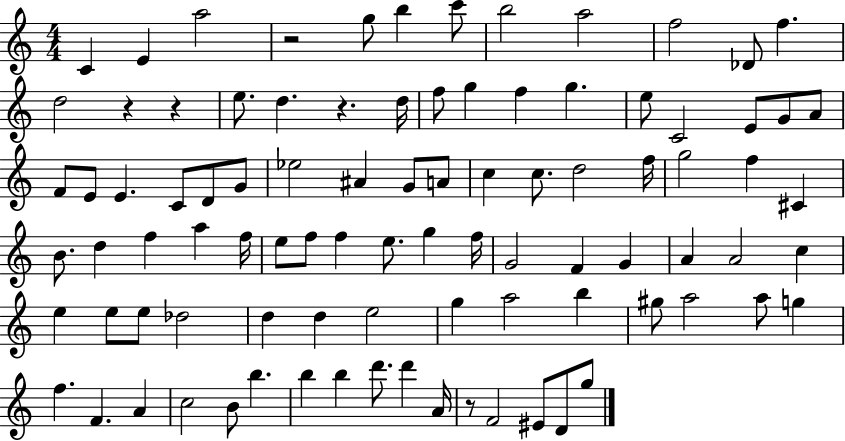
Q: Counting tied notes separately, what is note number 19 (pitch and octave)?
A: G5